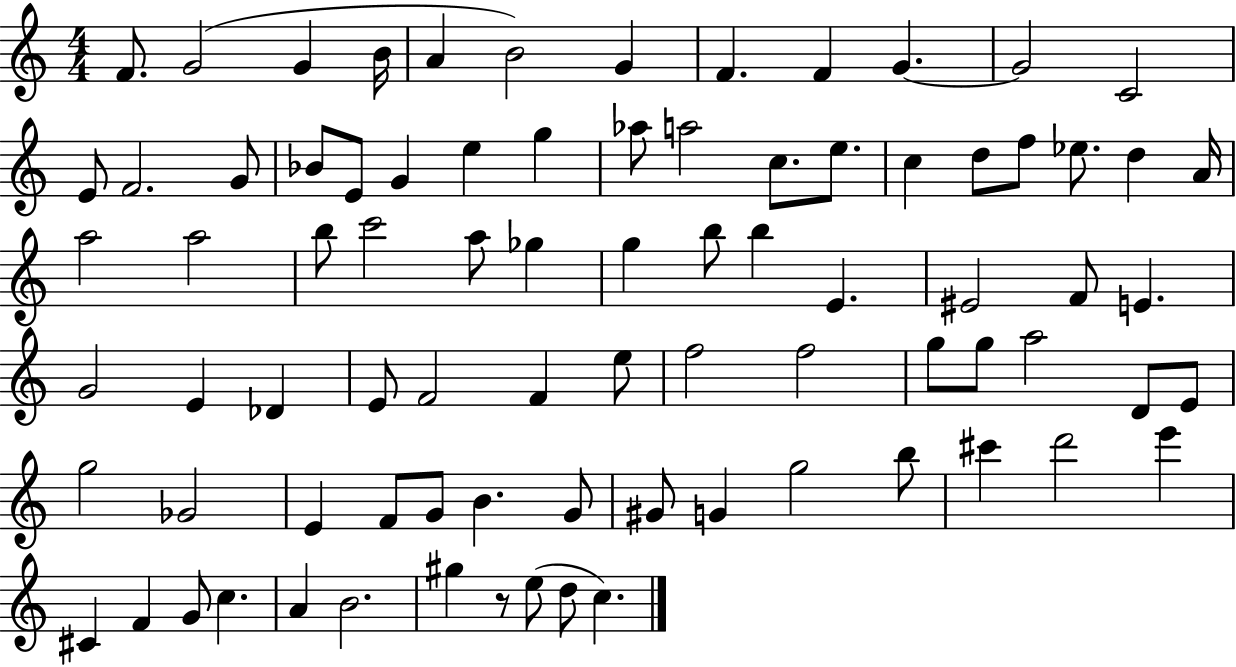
F4/e. G4/h G4/q B4/s A4/q B4/h G4/q F4/q. F4/q G4/q. G4/h C4/h E4/e F4/h. G4/e Bb4/e E4/e G4/q E5/q G5/q Ab5/e A5/h C5/e. E5/e. C5/q D5/e F5/e Eb5/e. D5/q A4/s A5/h A5/h B5/e C6/h A5/e Gb5/q G5/q B5/e B5/q E4/q. E#4/h F4/e E4/q. G4/h E4/q Db4/q E4/e F4/h F4/q E5/e F5/h F5/h G5/e G5/e A5/h D4/e E4/e G5/h Gb4/h E4/q F4/e G4/e B4/q. G4/e G#4/e G4/q G5/h B5/e C#6/q D6/h E6/q C#4/q F4/q G4/e C5/q. A4/q B4/h. G#5/q R/e E5/e D5/e C5/q.